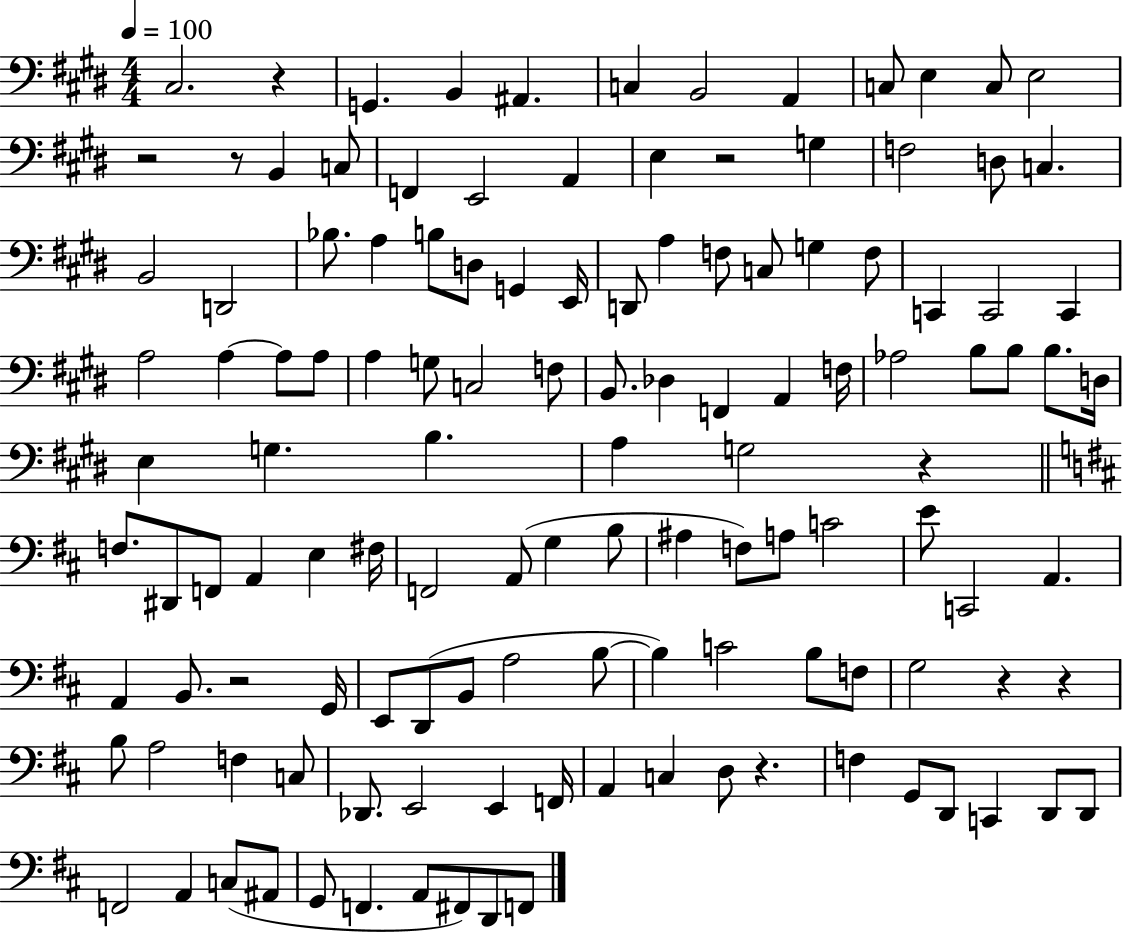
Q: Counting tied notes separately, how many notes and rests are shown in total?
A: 127